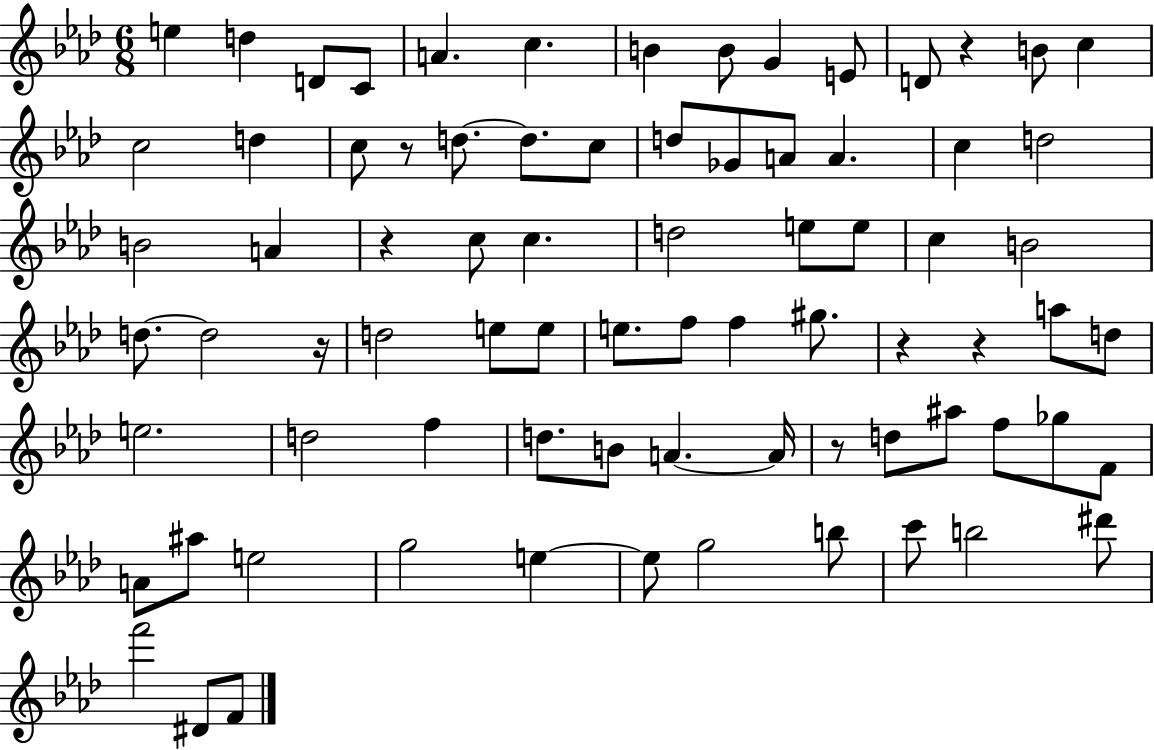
X:1
T:
M:6/8
L:1/8
K:Ab
=e2 =d2 =D C | =A3 c3 | =B2 =B G2 =E | =D z2 =B c2 |
c4 =d2 | c z =d3/2- =d3/2 c | =d _G =A =A3 | c2 =d4 |
=B4 =A2 | z2 c c3 | =d4 =e =e | c2 =B4 |
=d3/2- =d4 z/2 | =d4 =e =e | =e3/2 f f2 ^g3/2 | z2 z2 =a =d |
=e6 | =d4 f2 | =d3/2 =B =A3- =A/2 | z =d ^a f _g F |
=A ^a =e4 | g4 =e2- | =e g4 =b | c' =b4 ^d' |
f'4 ^D F |]